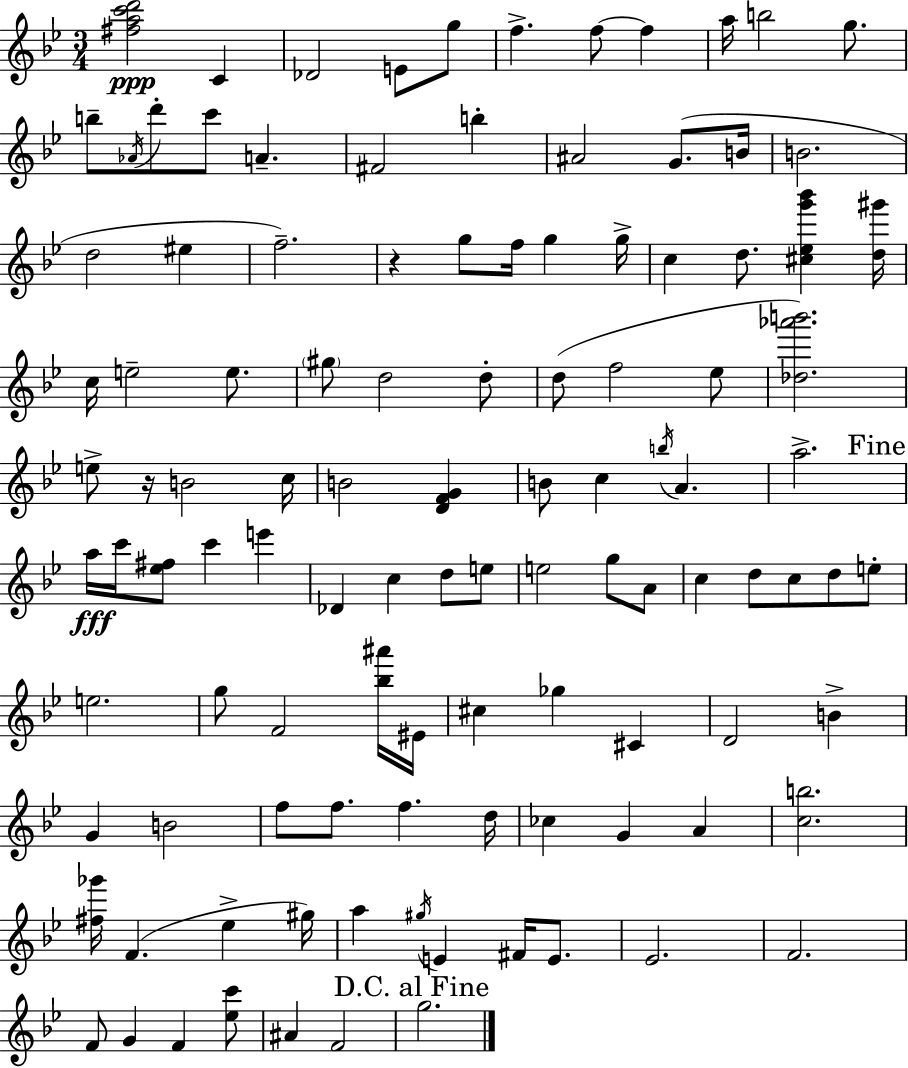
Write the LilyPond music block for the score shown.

{
  \clef treble
  \numericTimeSignature
  \time 3/4
  \key bes \major
  <fis'' a'' c''' d'''>2\ppp c'4 | des'2 e'8 g''8 | f''4.-> f''8~ f''4 | a''16 b''2 g''8. | \break b''8-- \acciaccatura { aes'16 } d'''8-. c'''8 a'4.-- | fis'2 b''4-. | ais'2 g'8.( b'16 | b'2. | \break d''2 eis''4 | f''2.--) | r4 g''8 f''16 g''4 g''16-> | c''4 d''8. <cis'' ees'' g''' bes'''>4 <d'' gis'''>16 | \break c''16 e''2-- e''8. | \parenthesize gis''8 d''2 d''8-. | d''8( f''2 ees''8 | <des'' aes''' b'''>2.) | \break e''8-> r16 b'2 c''16 | b'2 <d' f' g'>4 | b'8 c''4 \acciaccatura { b''16 } a'4. | a''2.-> | \break \once \override Score.RehearsalMark.break-visibility = #begin-of-line-invisible \once \override Score.RehearsalMark.self-alignment-X = #RIGHT \mark "Fine" a''16\fff c'''16 <ees'' fis''>8 c'''4 e'''4 | des'4 c''4 d''8 e''8 | e''2 g''8 a'8 | c''4 d''8 c''8 d''8 e''8-. | \break e''2. | g''8 f'2 <bes'' ais'''>16 eis'16 | cis''4 ges''4 cis'4 | d'2 b'4-> | \break g'4 b'2 | f''8 f''8. f''4. d''16 | ces''4 g'4 a'4 | <c'' b''>2. | \break <fis'' ges'''>16 f'4.( ees''4-> gis''16) | a''4 \acciaccatura { gis''16 } e'4 fis'16 e'8. | ees'2. | f'2. | \break f'8 g'4 f'4 <ees'' c'''>8 | ais'4 f'2 | g''2. | \once \override Score.RehearsalMark.break-visibility = #begin-of-line-invisible \once \override Score.RehearsalMark.self-alignment-X = #RIGHT \mark "D.C. al Fine" \bar "|."
}